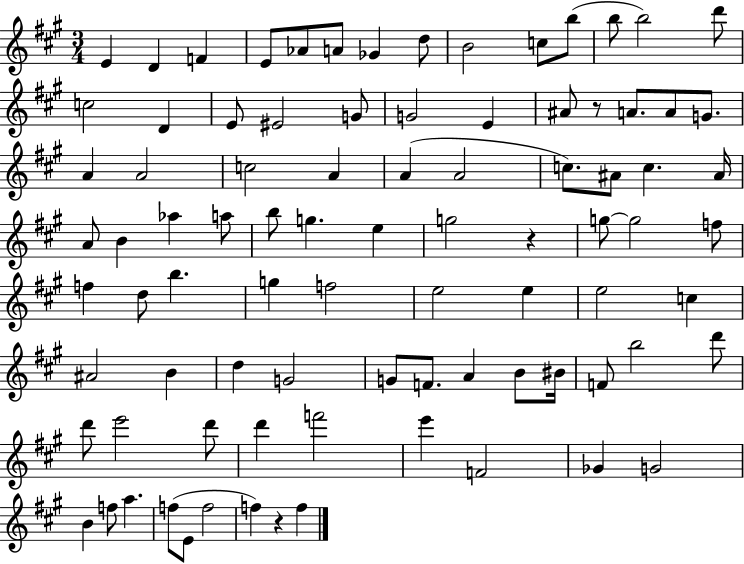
X:1
T:
M:3/4
L:1/8
K:A
E2 D2 =F2 | E _A =A _G2 d | B4 =c (b | b b4) d' |
=c4 D2 | E ^E4 =G | =G4 E2 | ^A z =A3/2 =A =G3/2 |
A2 A4 | =c4 A2 | (A2 A4 | =c3/2) ^A =c3 ^A/2 |
A B2 _a2 =a | b =g3 e2 | =g4 z2 | =g- =g4 =f |
=f2 d b3 | =g2 =f4 | e4 e2 | e4 =c2 |
^A4 B2 | d2 =G4 | =G =F3/2 A2 B ^B/2 | =F b4 d' |
d' e'4 d' | d'2 =f'4 | e'2 =F4 | _G2 =G4 |
B2 =f a3 | (=f E =f4 | =f2) z2 =f2 |]